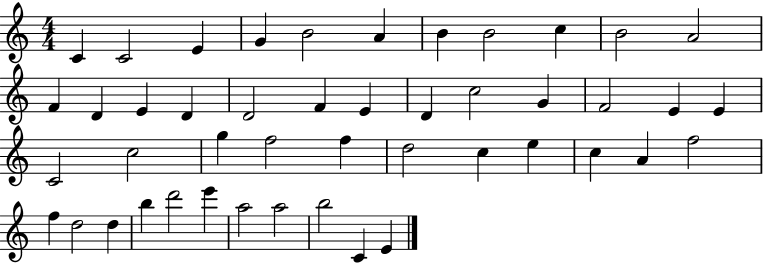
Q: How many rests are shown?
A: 0